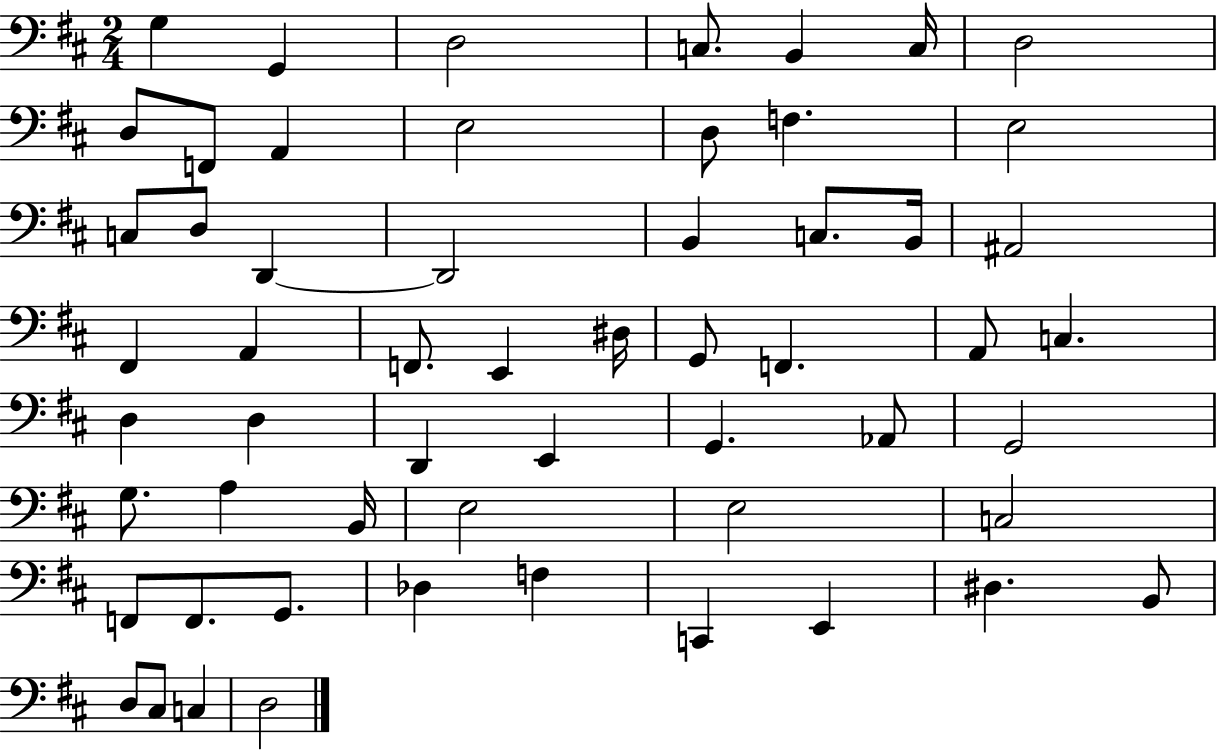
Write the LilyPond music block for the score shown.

{
  \clef bass
  \numericTimeSignature
  \time 2/4
  \key d \major
  g4 g,4 | d2 | c8. b,4 c16 | d2 | \break d8 f,8 a,4 | e2 | d8 f4. | e2 | \break c8 d8 d,4~ | d,2 | b,4 c8. b,16 | ais,2 | \break fis,4 a,4 | f,8. e,4 dis16 | g,8 f,4. | a,8 c4. | \break d4 d4 | d,4 e,4 | g,4. aes,8 | g,2 | \break g8. a4 b,16 | e2 | e2 | c2 | \break f,8 f,8. g,8. | des4 f4 | c,4 e,4 | dis4. b,8 | \break d8 cis8 c4 | d2 | \bar "|."
}